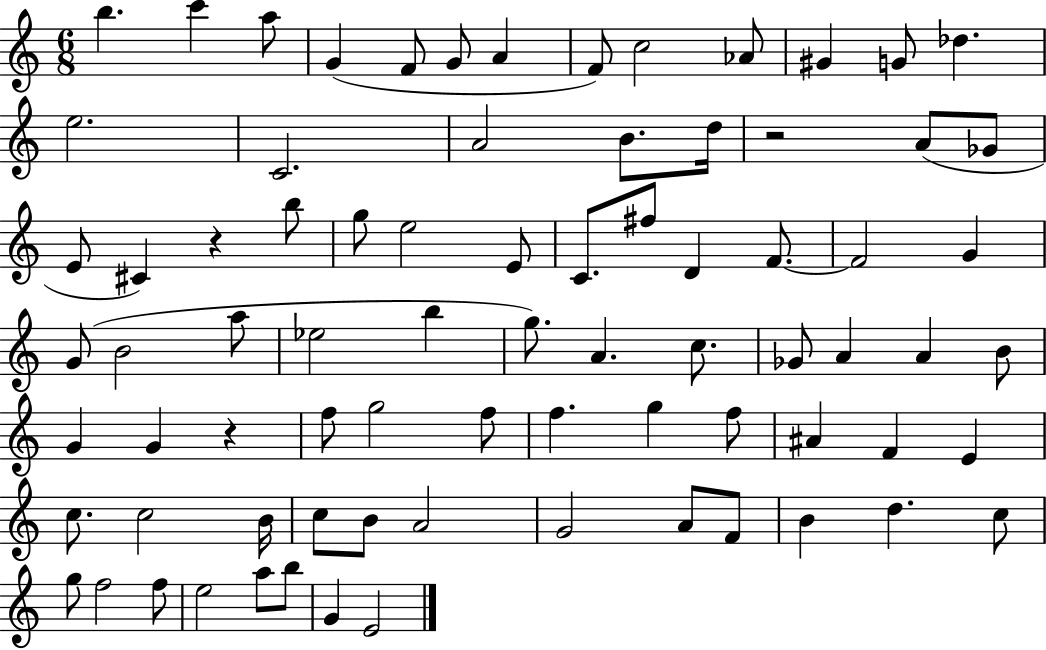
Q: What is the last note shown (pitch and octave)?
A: E4